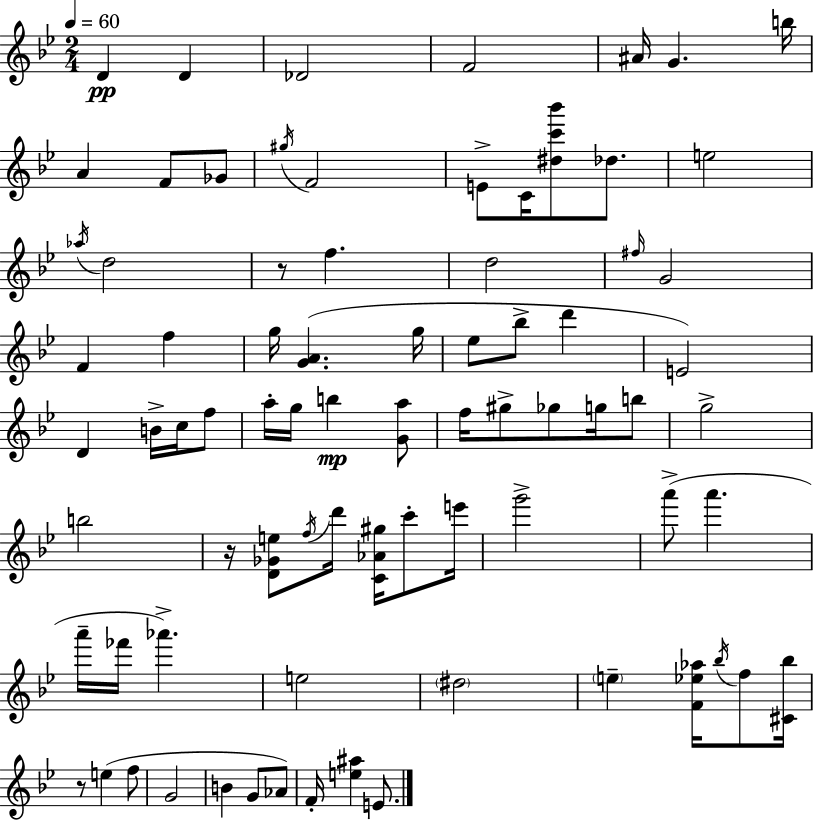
X:1
T:
M:2/4
L:1/8
Q:1/4=60
K:Gm
!pp!D2 D2 | _D4 | F4 | ^A/2 G3 =b/2 |
A2 F _G | {/^g/2} F4 | !accent!=E C/2 [^dc'b'] _d3/2 | =e4 |
{/_a/2} d4 | z f3 | d4 | {^f/2} G4 |
F2 f2 | g/2 ([GA]3 g/2 | e !accent!b d'2 | =E4) |
D2 !accent!=B/2 c/2 f | .a/2 g/2 !mp!=b2 [Ga] | f/2 !accent!^g _g =g/2 =b | !accent!g4 |
=b4 | z/2 [D_G=e] {/f/2} d'/2 [C_A^g]/2 .c' =e'/2 | !accent!g'4 | (!accent!a' a'3 |
!tenuto!a'/2 _f'/2 !accent!_a'3) | =e4 | ^d4 | !tenuto!=e2 [F_e_a]/2 {/b/2} f [^Cb]/2 |
z (=e2 f | G4 | =B2 G _A) | .F/2 [=e^a]2 =E3/2 |]